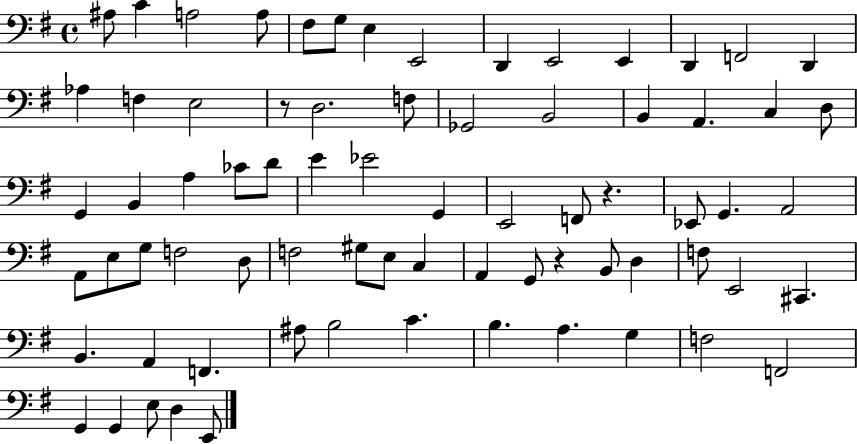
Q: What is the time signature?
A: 4/4